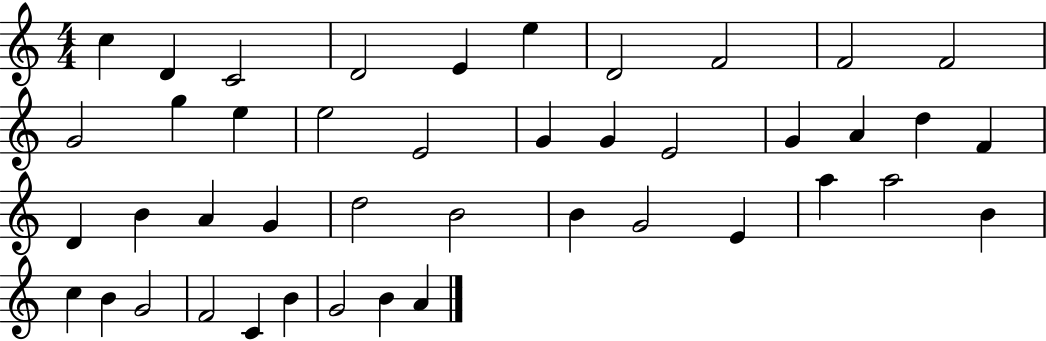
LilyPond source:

{
  \clef treble
  \numericTimeSignature
  \time 4/4
  \key c \major
  c''4 d'4 c'2 | d'2 e'4 e''4 | d'2 f'2 | f'2 f'2 | \break g'2 g''4 e''4 | e''2 e'2 | g'4 g'4 e'2 | g'4 a'4 d''4 f'4 | \break d'4 b'4 a'4 g'4 | d''2 b'2 | b'4 g'2 e'4 | a''4 a''2 b'4 | \break c''4 b'4 g'2 | f'2 c'4 b'4 | g'2 b'4 a'4 | \bar "|."
}